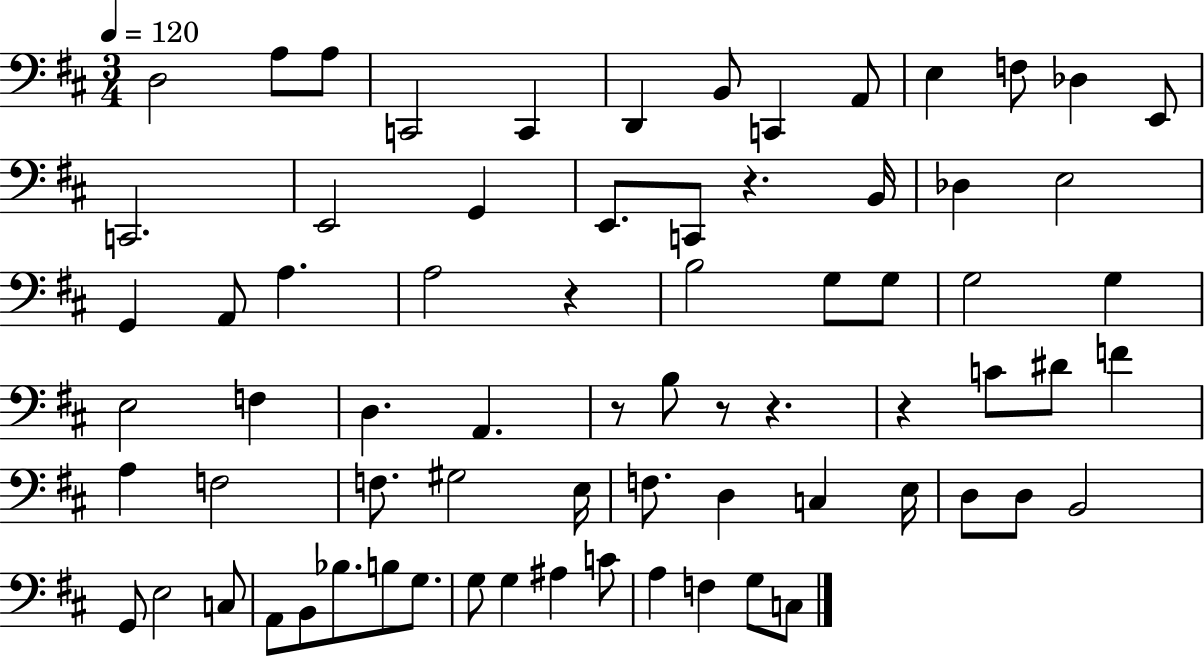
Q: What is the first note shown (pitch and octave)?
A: D3